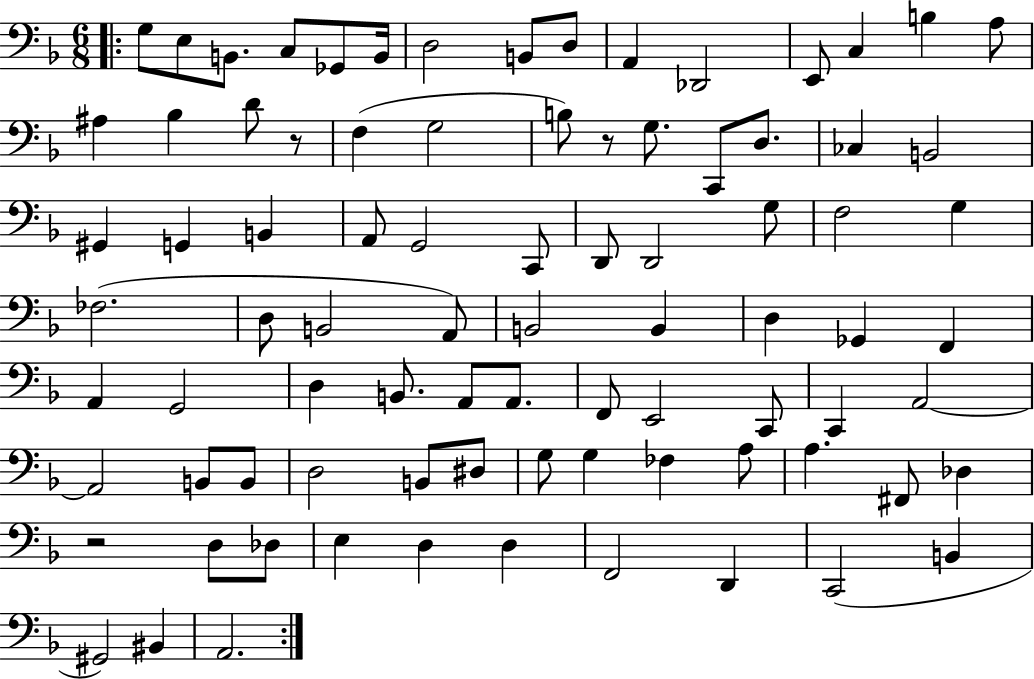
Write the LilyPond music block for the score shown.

{
  \clef bass
  \numericTimeSignature
  \time 6/8
  \key f \major
  \repeat volta 2 { \bar ".|:" g8 e8 b,8. c8 ges,8 b,16 | d2 b,8 d8 | a,4 des,2 | e,8 c4 b4 a8 | \break ais4 bes4 d'8 r8 | f4( g2 | b8) r8 g8. c,8 d8. | ces4 b,2 | \break gis,4 g,4 b,4 | a,8 g,2 c,8 | d,8 d,2 g8 | f2 g4 | \break fes2.( | d8 b,2 a,8) | b,2 b,4 | d4 ges,4 f,4 | \break a,4 g,2 | d4 b,8. a,8 a,8. | f,8 e,2 c,8 | c,4 a,2~ | \break a,2 b,8 b,8 | d2 b,8 dis8 | g8 g4 fes4 a8 | a4. fis,8 des4 | \break r2 d8 des8 | e4 d4 d4 | f,2 d,4 | c,2( b,4 | \break gis,2) bis,4 | a,2. | }
}